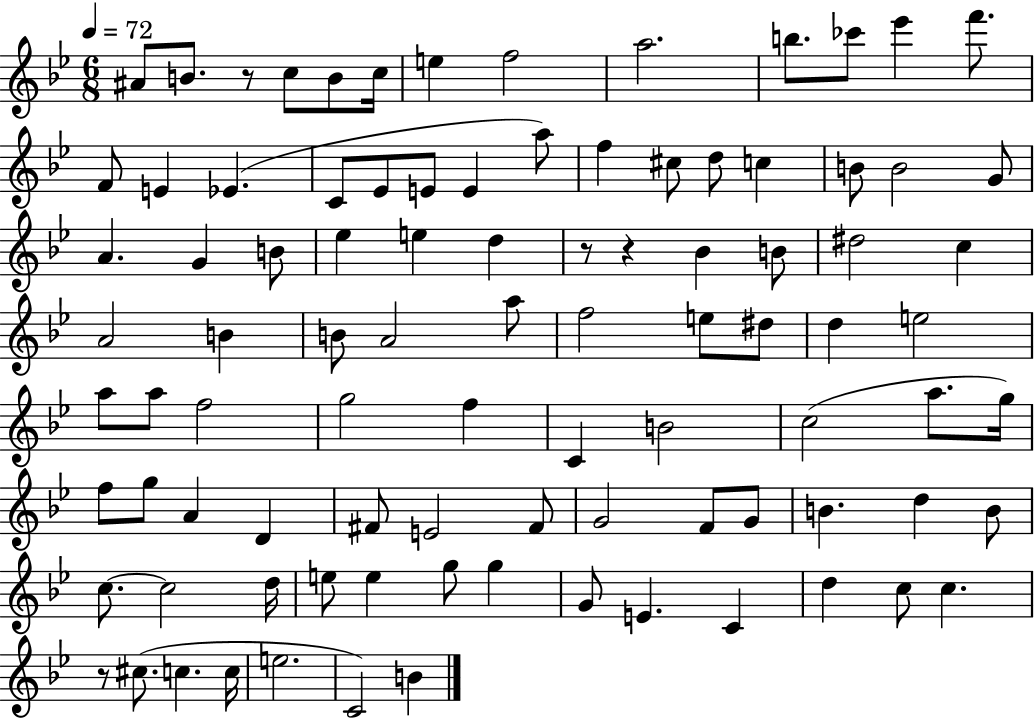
{
  \clef treble
  \numericTimeSignature
  \time 6/8
  \key bes \major
  \tempo 4 = 72
  ais'8 b'8. r8 c''8 b'8 c''16 | e''4 f''2 | a''2. | b''8. ces'''8 ees'''4 f'''8. | \break f'8 e'4 ees'4.( | c'8 ees'8 e'8 e'4 a''8) | f''4 cis''8 d''8 c''4 | b'8 b'2 g'8 | \break a'4. g'4 b'8 | ees''4 e''4 d''4 | r8 r4 bes'4 b'8 | dis''2 c''4 | \break a'2 b'4 | b'8 a'2 a''8 | f''2 e''8 dis''8 | d''4 e''2 | \break a''8 a''8 f''2 | g''2 f''4 | c'4 b'2 | c''2( a''8. g''16) | \break f''8 g''8 a'4 d'4 | fis'8 e'2 fis'8 | g'2 f'8 g'8 | b'4. d''4 b'8 | \break c''8.~ c''2 d''16 | e''8 e''4 g''8 g''4 | g'8 e'4. c'4 | d''4 c''8 c''4. | \break r8 cis''8.( c''4. c''16 | e''2. | c'2) b'4 | \bar "|."
}